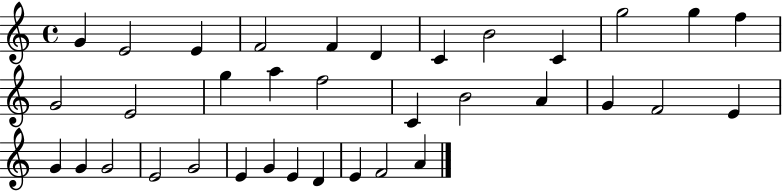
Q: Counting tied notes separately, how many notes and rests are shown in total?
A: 35